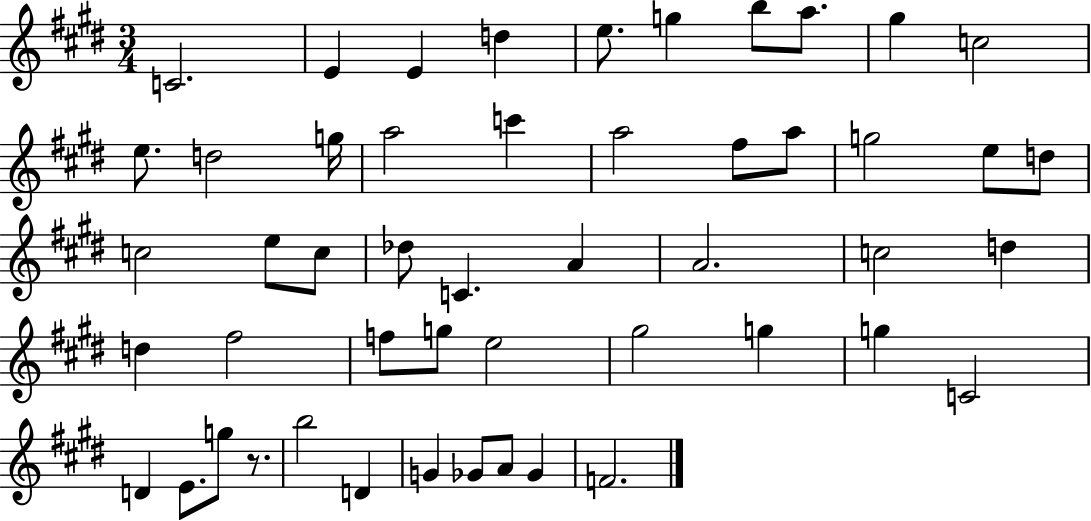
C4/h. E4/q E4/q D5/q E5/e. G5/q B5/e A5/e. G#5/q C5/h E5/e. D5/h G5/s A5/h C6/q A5/h F#5/e A5/e G5/h E5/e D5/e C5/h E5/e C5/e Db5/e C4/q. A4/q A4/h. C5/h D5/q D5/q F#5/h F5/e G5/e E5/h G#5/h G5/q G5/q C4/h D4/q E4/e. G5/e R/e. B5/h D4/q G4/q Gb4/e A4/e Gb4/q F4/h.